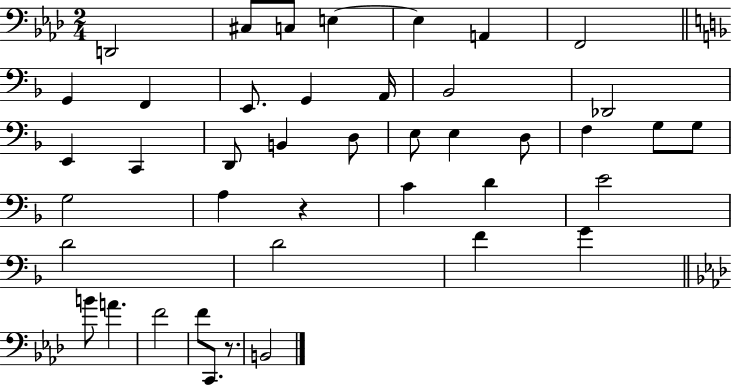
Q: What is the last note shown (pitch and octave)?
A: B2